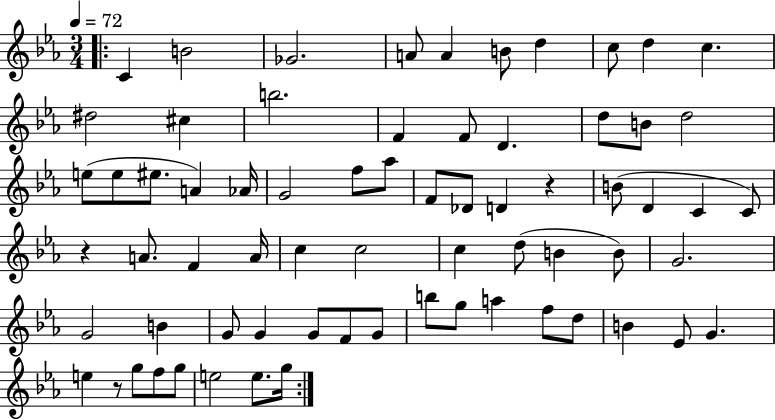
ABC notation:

X:1
T:
M:3/4
L:1/8
Q:1/4=72
K:Eb
|: C2 =B4 | _G6 | =A =A2 =B d2 | c d2 c3 |
^d4 ^c2 | =b6 | F2 F D3 | d =B d4 |
(=e =e ^e3/2 =A2) _A/2 | G4 f a | F _D =D2 z2 | (=B D2 C2 C) |
z2 =A3/2 F2 =A/2 | c2 c4 | c2 (d =B2 =B) | G6 |
G4 =B2 | G G2 G F G | =b g =a2 f d | =B2 E G3 |
=e2 z g f g | =e4 =e3/2 g/2 :|